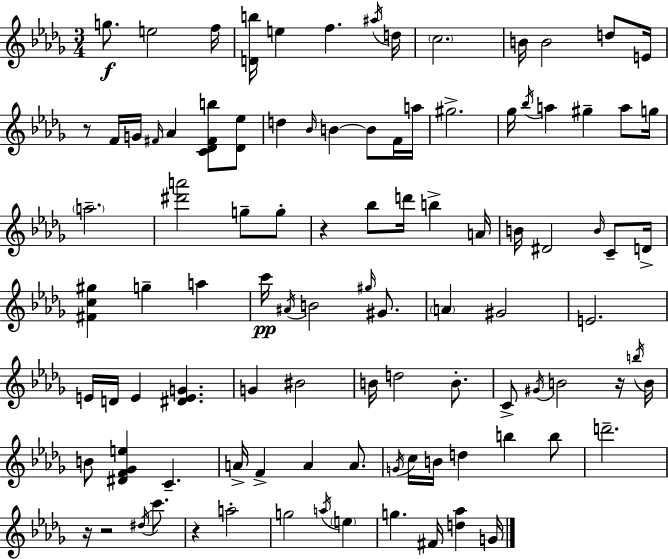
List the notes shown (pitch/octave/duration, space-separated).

G5/e. E5/h F5/s [D4,B5]/s E5/q F5/q. {A#5/s} D5/s C5/h. B4/s B4/h D5/e E4/s R/e F4/s G4/s {F#4/s} Ab4/q [C4,Db4,F#4,B5]/e [Db4,Eb5]/e D5/q {Bb4/s} B4/q B4/e F4/s A5/s G#5/h. Gb5/s {Bb5/s} A5/q G#5/q A5/e G5/s A5/h. [D#6,A6]/h G5/e G5/e R/q Bb5/e D6/s B5/q A4/s B4/s D#4/h {B4/s} C4/e D4/s [F#4,C5,G#5]/q G5/q A5/q C6/s {A#4/s} B4/h {G#5/s} G#4/e. A4/q G#4/h E4/h. E4/s D4/s E4/q [D#4,E4,G4]/q. G4/q B#4/h B4/s D5/h B4/e. C4/e {G#4/s} B4/h R/s {B5/s} B4/s B4/e [D#4,F4,Gb4,E5]/q C4/q. A4/s F4/q A4/q A4/e. {G4/s} C5/s B4/s D5/q B5/q B5/e D6/h. R/s R/h {D#5/s} C6/e. R/q A5/h G5/h {A5/s} E5/q G5/q. F#4/s [D5,Ab5]/q G4/s